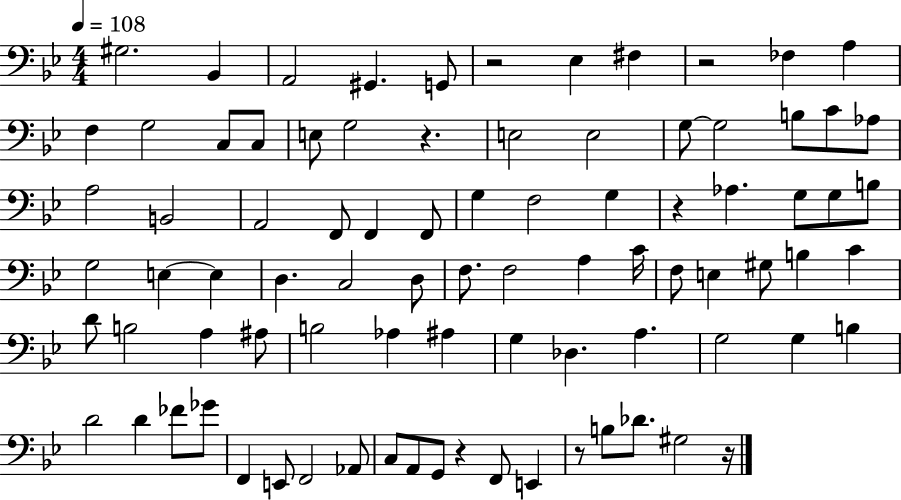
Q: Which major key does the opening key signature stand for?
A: Bb major